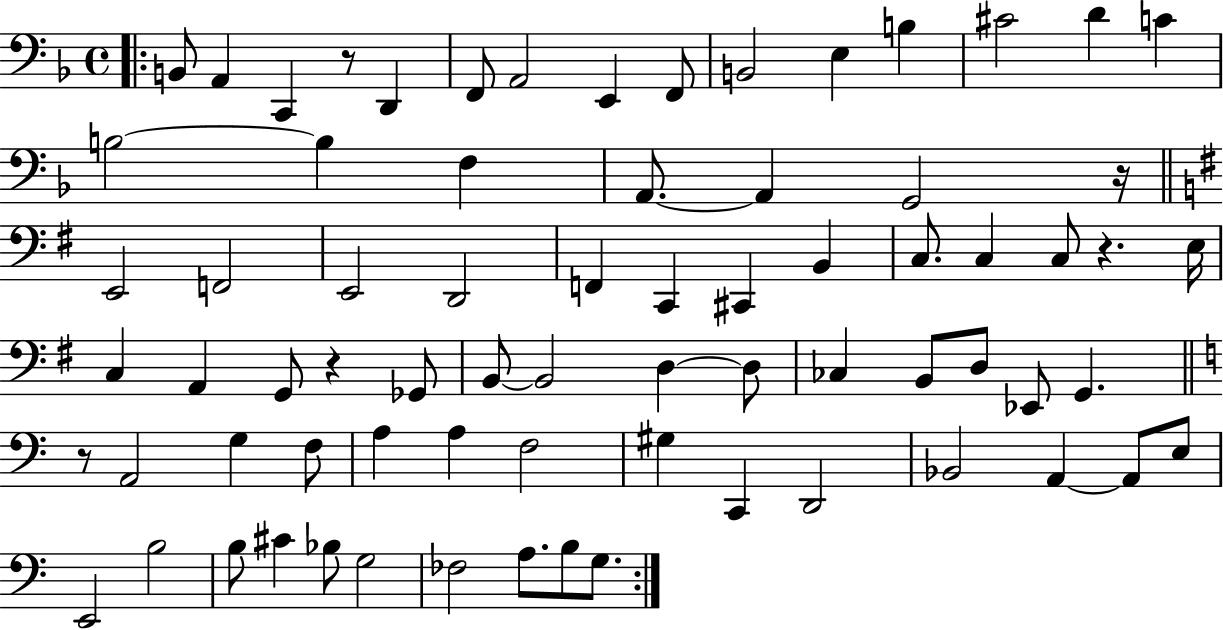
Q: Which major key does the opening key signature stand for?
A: F major